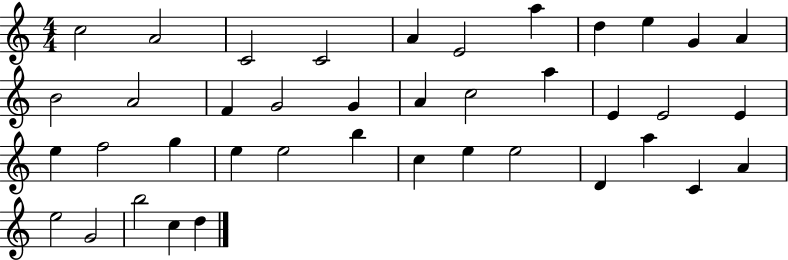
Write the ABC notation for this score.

X:1
T:
M:4/4
L:1/8
K:C
c4 A4 | C4 C4 | A2 E4 a2 | d2 e2 G2 A2 |
B4 A4 | F2 G4 G2 | A2 c4 a2 | E2 E4 E2 |
e2 f4 g2 | e2 e4 b2 | c2 e2 e4 | D2 a2 C2 A2 |
e4 G4 | b4 c2 d2 |]